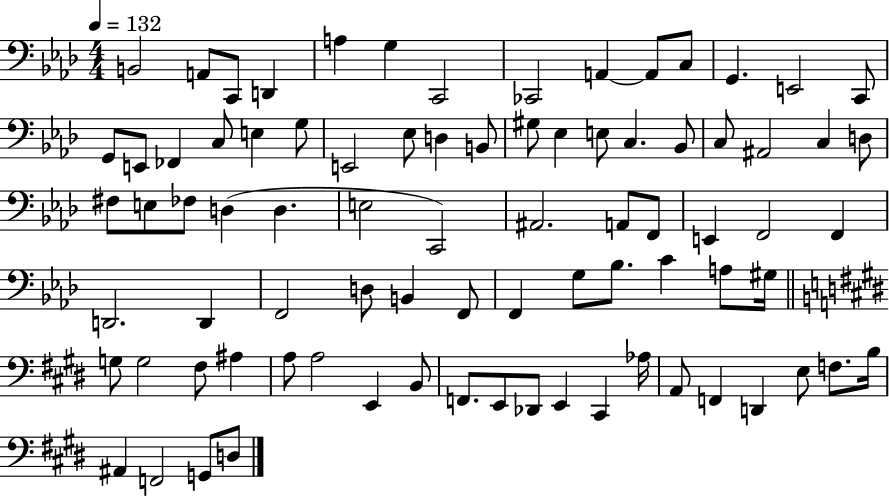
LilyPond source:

{
  \clef bass
  \numericTimeSignature
  \time 4/4
  \key aes \major
  \tempo 4 = 132
  b,2 a,8 c,8 d,4 | a4 g4 c,2 | ces,2 a,4~ a,8 c8 | g,4. e,2 c,8 | \break g,8 e,8 fes,4 c8 e4 g8 | e,2 ees8 d4 b,8 | gis8 ees4 e8 c4. bes,8 | c8 ais,2 c4 d8 | \break fis8 e8 fes8 d4( d4. | e2 c,2) | ais,2. a,8 f,8 | e,4 f,2 f,4 | \break d,2. d,4 | f,2 d8 b,4 f,8 | f,4 g8 bes8. c'4 a8 gis16 | \bar "||" \break \key e \major g8 g2 fis8 ais4 | a8 a2 e,4 b,8 | f,8. e,8 des,8 e,4 cis,4 aes16 | a,8 f,4 d,4 e8 f8. b16 | \break ais,4 f,2 g,8 d8 | \bar "|."
}